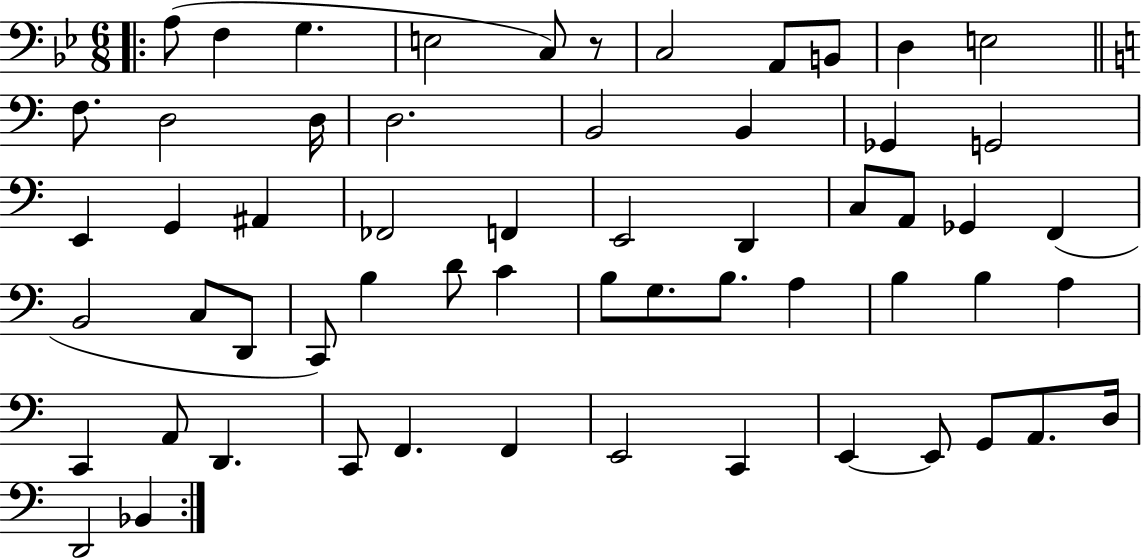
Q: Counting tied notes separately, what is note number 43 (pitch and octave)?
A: A3